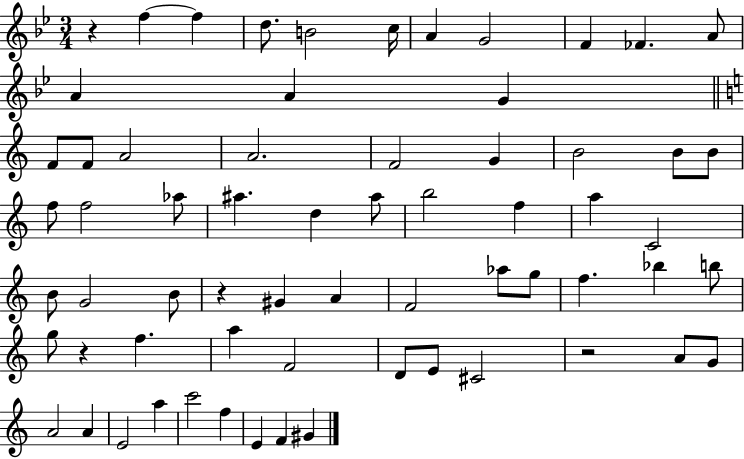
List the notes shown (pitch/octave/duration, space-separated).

R/q F5/q F5/q D5/e. B4/h C5/s A4/q G4/h F4/q Fb4/q. A4/e A4/q A4/q G4/q F4/e F4/e A4/h A4/h. F4/h G4/q B4/h B4/e B4/e F5/e F5/h Ab5/e A#5/q. D5/q A#5/e B5/h F5/q A5/q C4/h B4/e G4/h B4/e R/q G#4/q A4/q F4/h Ab5/e G5/e F5/q. Bb5/q B5/e G5/e R/q F5/q. A5/q F4/h D4/e E4/e C#4/h R/h A4/e G4/e A4/h A4/q E4/h A5/q C6/h F5/q E4/q F4/q G#4/q